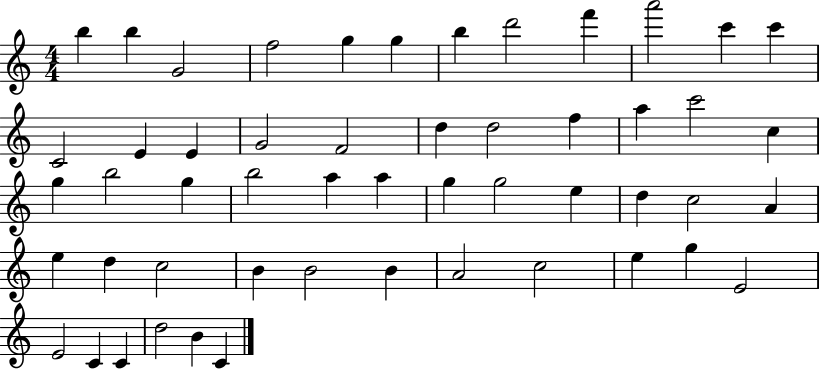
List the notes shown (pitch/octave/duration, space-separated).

B5/q B5/q G4/h F5/h G5/q G5/q B5/q D6/h F6/q A6/h C6/q C6/q C4/h E4/q E4/q G4/h F4/h D5/q D5/h F5/q A5/q C6/h C5/q G5/q B5/h G5/q B5/h A5/q A5/q G5/q G5/h E5/q D5/q C5/h A4/q E5/q D5/q C5/h B4/q B4/h B4/q A4/h C5/h E5/q G5/q E4/h E4/h C4/q C4/q D5/h B4/q C4/q